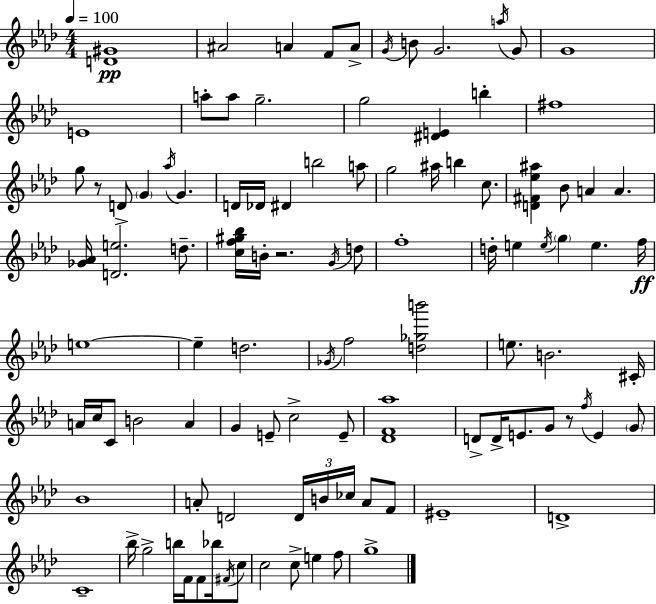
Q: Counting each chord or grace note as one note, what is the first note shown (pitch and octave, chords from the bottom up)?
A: [D4,G#4]